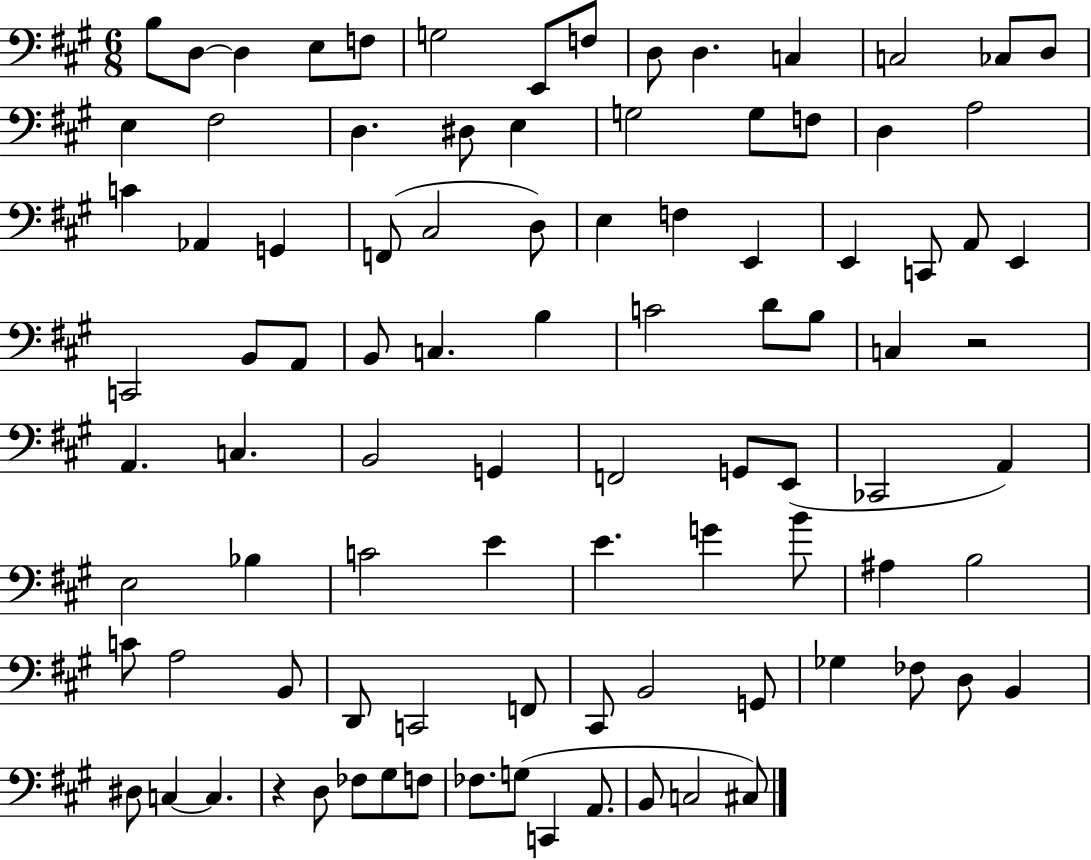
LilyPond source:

{
  \clef bass
  \numericTimeSignature
  \time 6/8
  \key a \major
  b8 d8~ d4 e8 f8 | g2 e,8 f8 | d8 d4. c4 | c2 ces8 d8 | \break e4 fis2 | d4. dis8 e4 | g2 g8 f8 | d4 a2 | \break c'4 aes,4 g,4 | f,8( cis2 d8) | e4 f4 e,4 | e,4 c,8 a,8 e,4 | \break c,2 b,8 a,8 | b,8 c4. b4 | c'2 d'8 b8 | c4 r2 | \break a,4. c4. | b,2 g,4 | f,2 g,8 e,8( | ces,2 a,4) | \break e2 bes4 | c'2 e'4 | e'4. g'4 b'8 | ais4 b2 | \break c'8 a2 b,8 | d,8 c,2 f,8 | cis,8 b,2 g,8 | ges4 fes8 d8 b,4 | \break dis8 c4~ c4. | r4 d8 fes8 gis8 f8 | fes8. g8( c,4 a,8. | b,8 c2 cis8) | \break \bar "|."
}